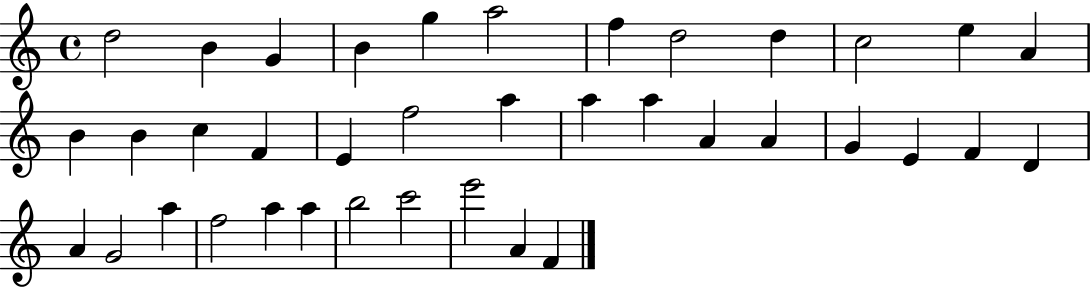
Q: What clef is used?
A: treble